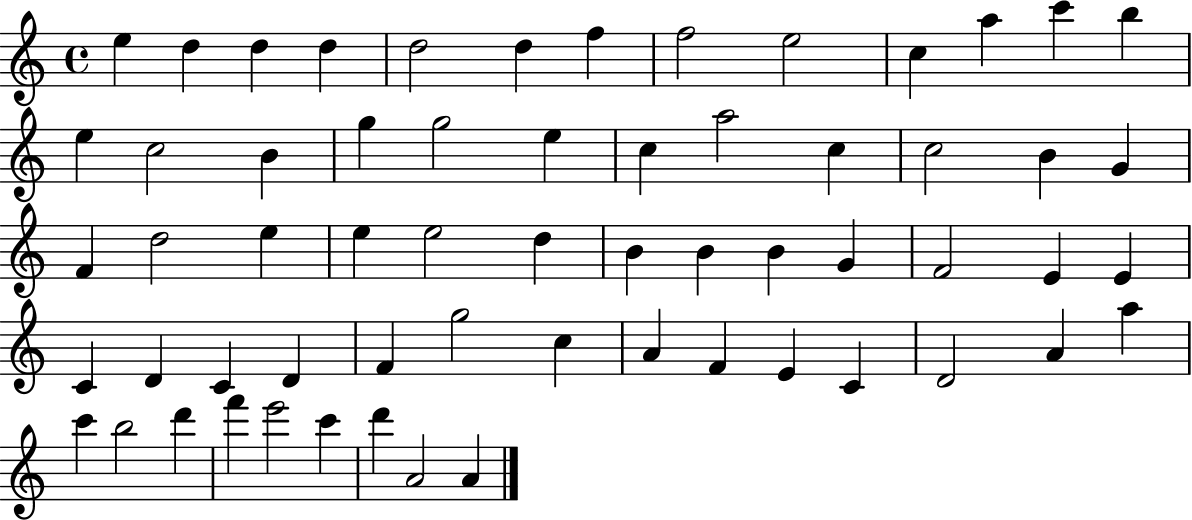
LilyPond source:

{
  \clef treble
  \time 4/4
  \defaultTimeSignature
  \key c \major
  e''4 d''4 d''4 d''4 | d''2 d''4 f''4 | f''2 e''2 | c''4 a''4 c'''4 b''4 | \break e''4 c''2 b'4 | g''4 g''2 e''4 | c''4 a''2 c''4 | c''2 b'4 g'4 | \break f'4 d''2 e''4 | e''4 e''2 d''4 | b'4 b'4 b'4 g'4 | f'2 e'4 e'4 | \break c'4 d'4 c'4 d'4 | f'4 g''2 c''4 | a'4 f'4 e'4 c'4 | d'2 a'4 a''4 | \break c'''4 b''2 d'''4 | f'''4 e'''2 c'''4 | d'''4 a'2 a'4 | \bar "|."
}